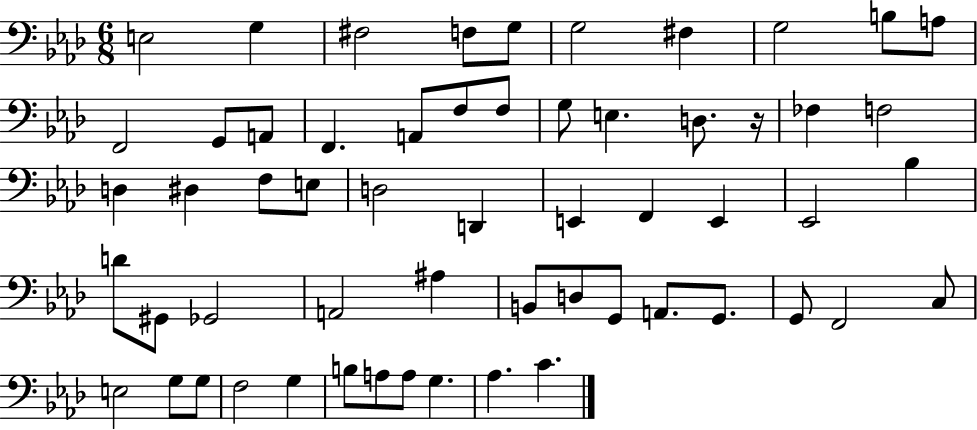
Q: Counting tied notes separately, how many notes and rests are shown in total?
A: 58